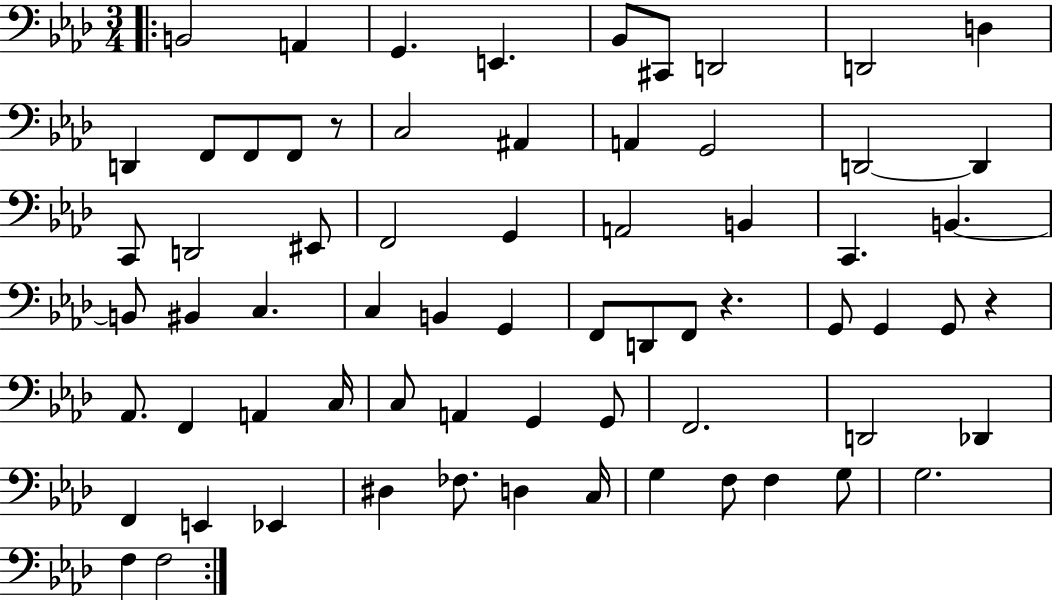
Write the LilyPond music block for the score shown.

{
  \clef bass
  \numericTimeSignature
  \time 3/4
  \key aes \major
  \repeat volta 2 { \bar ".|:" b,2 a,4 | g,4. e,4. | bes,8 cis,8 d,2 | d,2 d4 | \break d,4 f,8 f,8 f,8 r8 | c2 ais,4 | a,4 g,2 | d,2~ d,4 | \break c,8 d,2 eis,8 | f,2 g,4 | a,2 b,4 | c,4. b,4.~ | \break b,8 bis,4 c4. | c4 b,4 g,4 | f,8 d,8 f,8 r4. | g,8 g,4 g,8 r4 | \break aes,8. f,4 a,4 c16 | c8 a,4 g,4 g,8 | f,2. | d,2 des,4 | \break f,4 e,4 ees,4 | dis4 fes8. d4 c16 | g4 f8 f4 g8 | g2. | \break f4 f2 | }
}